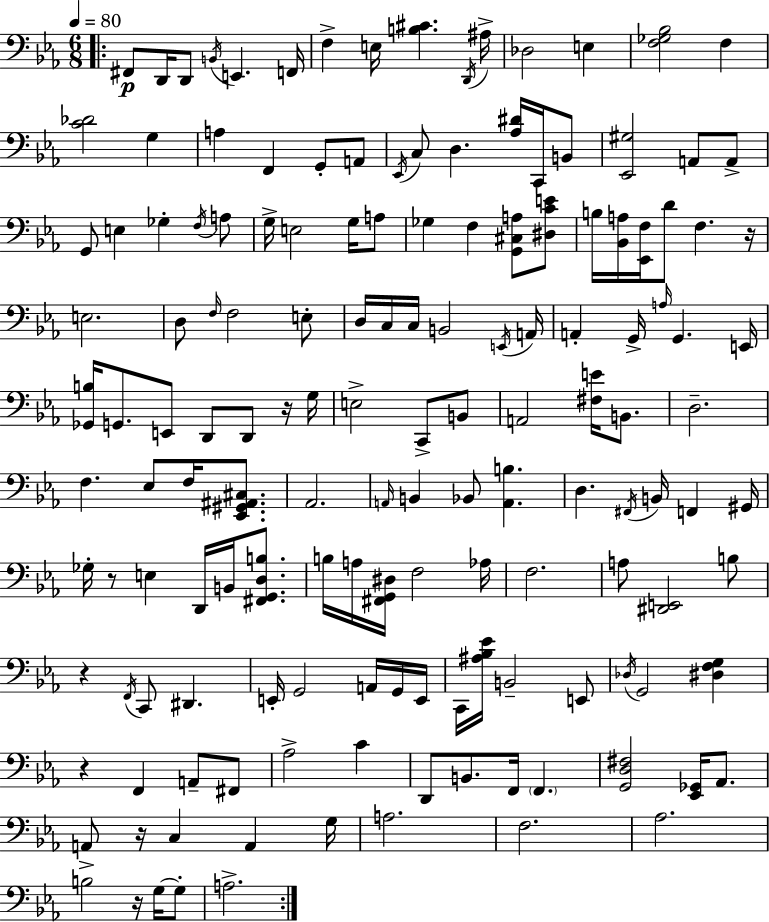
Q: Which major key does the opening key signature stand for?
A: Eb major